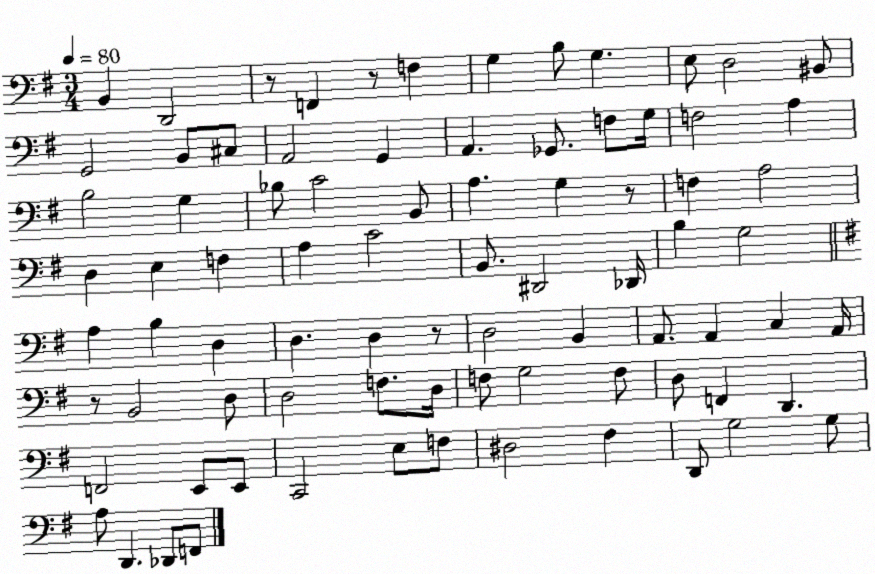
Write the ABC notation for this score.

X:1
T:
M:3/4
L:1/8
Q:1/4=80
K:G clef=bass
B,,2 D,,4 | z =F,,2 z =F,2 | G,2 B, G,3 | E, D,4 ^B,, |
G,,4 B,, ^C, | A,,4 G,,2 | A,,3 _G,,3/2 =F, =G,/2 | =F,4 A,2 |
B,4 G,2 | _B, C4 =B,, | A,3 G,2 z | =F,2 A,4 |
D,2 E,2 =F,2 | A,2 C4 | B,,3/2 ^D,,4 _D,,/2 | B,2 G,4 ||
K:Em clef=bass
A,2 B,2 D,2 | D,3 D,2 z | D,4 B,,2 | A,,3/2 A,,2 C,2 A,,/2 |
z B,,4 D, | D,4 =F,3/2 D,/2 | =F, G,4 =F, | D, =F,,2 D,,3 |
=F,,4 E,, E,, | C,,4 E, =F, | ^D,4 F,2 | D,, G,4 G, |
A, D,,3 _D,, =F,, |]